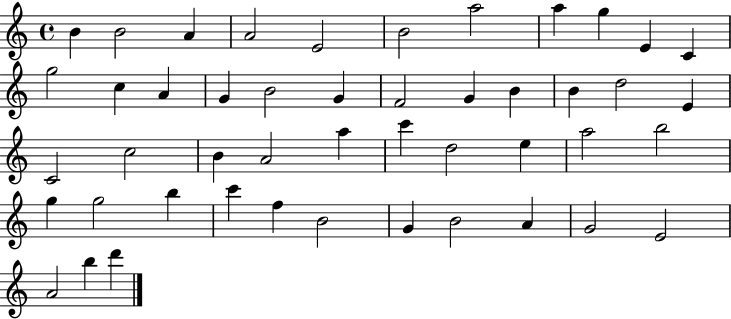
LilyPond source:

{
  \clef treble
  \time 4/4
  \defaultTimeSignature
  \key c \major
  b'4 b'2 a'4 | a'2 e'2 | b'2 a''2 | a''4 g''4 e'4 c'4 | \break g''2 c''4 a'4 | g'4 b'2 g'4 | f'2 g'4 b'4 | b'4 d''2 e'4 | \break c'2 c''2 | b'4 a'2 a''4 | c'''4 d''2 e''4 | a''2 b''2 | \break g''4 g''2 b''4 | c'''4 f''4 b'2 | g'4 b'2 a'4 | g'2 e'2 | \break a'2 b''4 d'''4 | \bar "|."
}